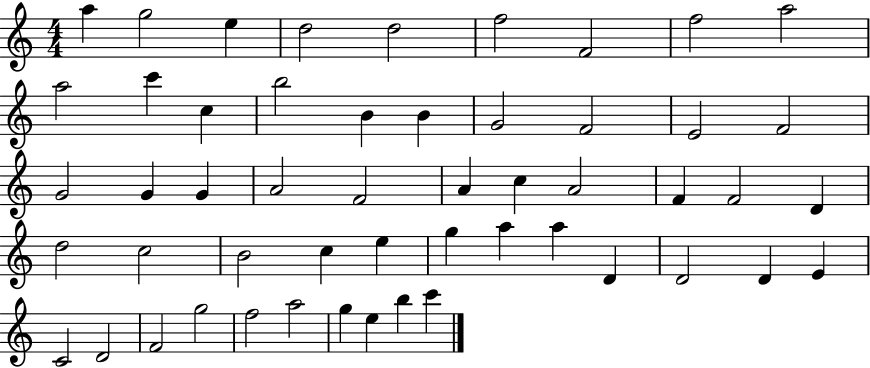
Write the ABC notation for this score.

X:1
T:
M:4/4
L:1/8
K:C
a2 g4 e2 | d4 d4 | f4 F4 | f4 a4 |
a4 c'2 c2 | b4 B2 B2 | G4 F4 | E4 F4 |
G4 G2 G2 | A4 F4 | A2 c2 A4 | F2 F4 D2 |
d4 c4 | B4 c2 e2 | g2 a2 a2 D2 | D4 D2 E2 |
C4 D4 | F4 g4 | f4 a4 | g2 e2 b2 c'2 |]